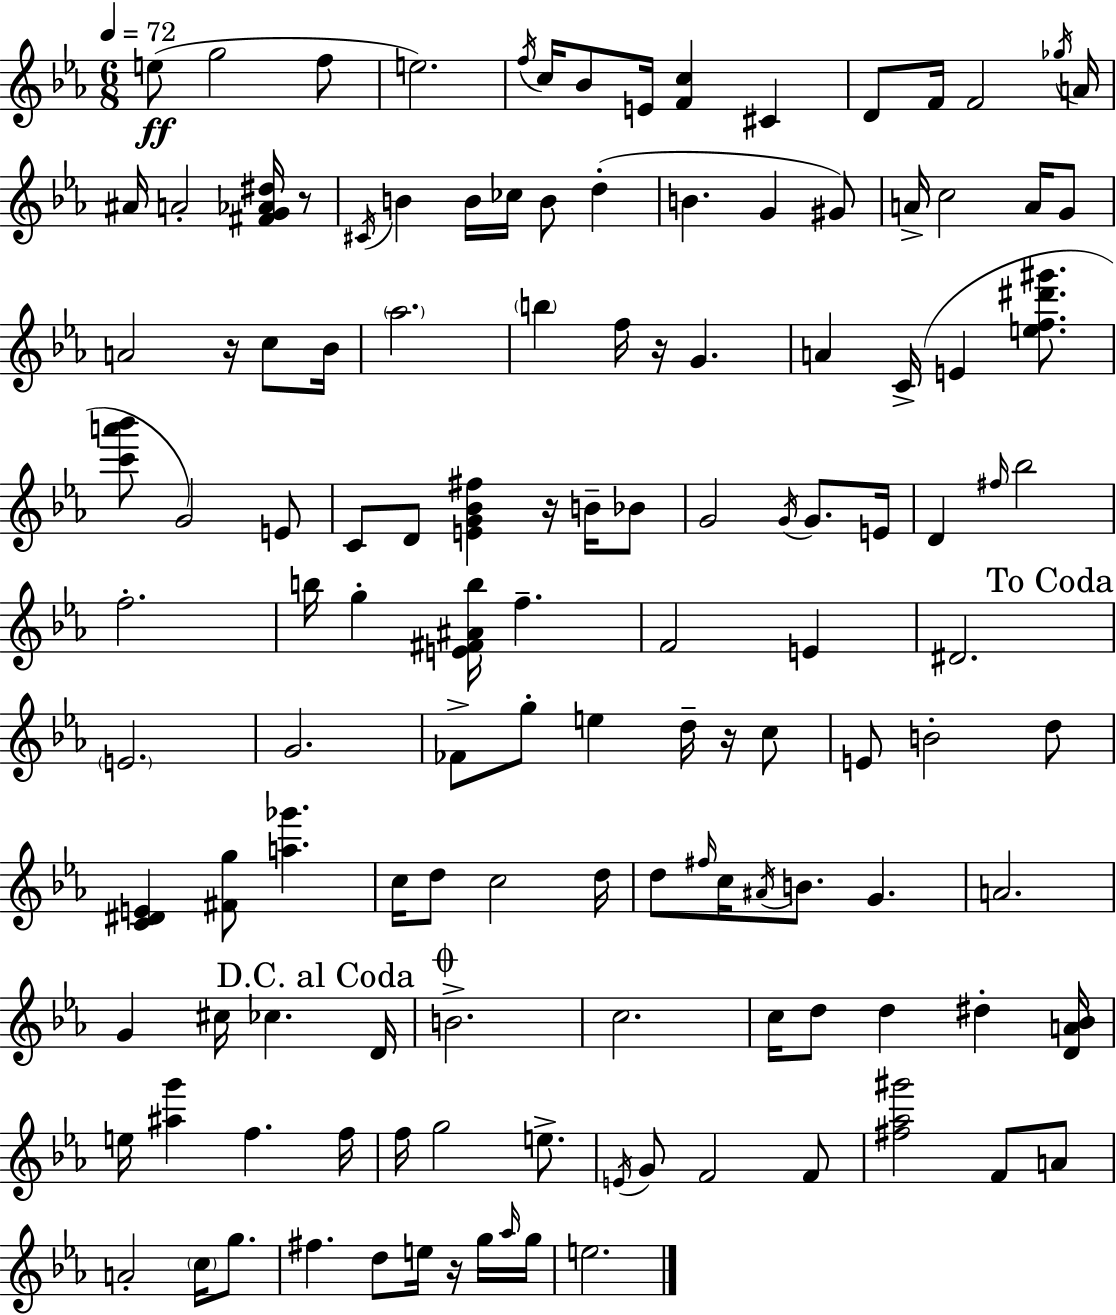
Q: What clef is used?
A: treble